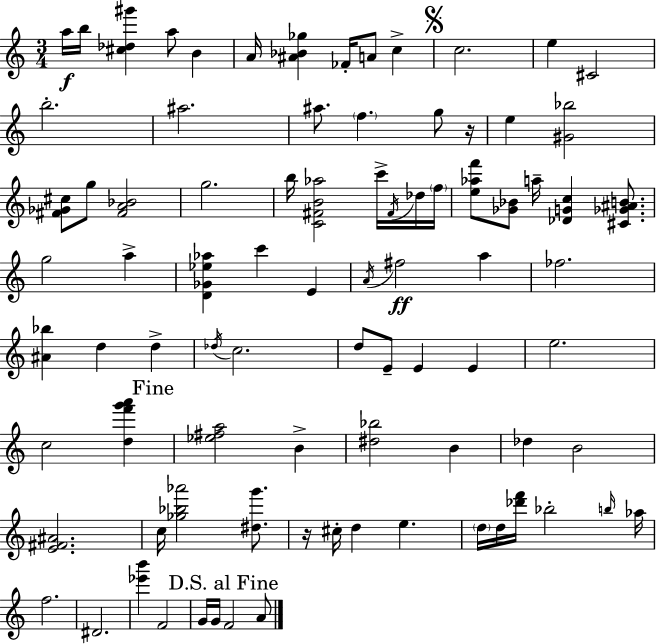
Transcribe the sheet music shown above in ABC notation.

X:1
T:
M:3/4
L:1/8
K:Am
!f!a/2 b/2 [^c_d^g']2 a B2 | A/2 [^A_B_g]2 ._F/2 =A !accent!c2 !segno!| c6 | e2 ^C4 |
.b6 | ^a6 | ^a3/2 f3 g z/2 | e2 [^G_b]4 |
[^F_G^c] =g [^FA_B]4 | g6 | b/2 [C^FB_a]4 !accent!c'/2 {/^F/2} _d/2 =f/2 | [e_af'] [_G_B] !tenuto!=a/2 [_D=Gc]2 [^C_G^A=B]3/2 |
g4 !accent!a2 | [D_G_e_a]2 c'2 =E2 | {/A/2} !ff!^f4 a2 | _f6 |
[^A_b]2 d2 !accent!d2 | {/_d/2} c6 | d !tenuto!E E2 E2 | e6 |
c4 [df'g'a']2 "^Fine"| [_e^fa]4 !accent!B2 | [^d_b]4 =B2 | _d2 B4 |
[E^F^A]6 | c/2 [_g_b_a']4 [^d=g']3/2 | z/2 .^c/2 d2 e3 | d/2 d/2 [_d'f']/2 ._b4 {=b/2} _a/2 |
f6 | ^D6 | [_e'b']2 F4 | G/2 G/2 F4 A "^D.S. al Fine"|]